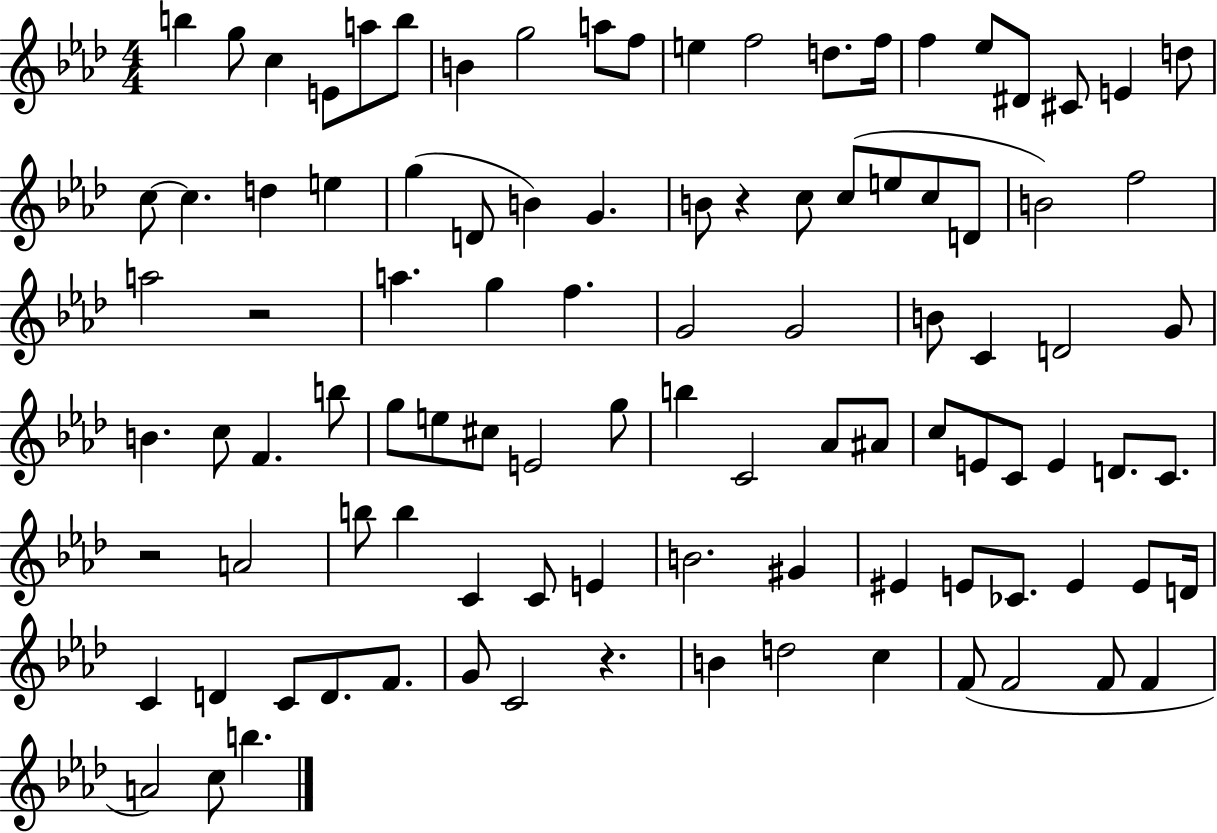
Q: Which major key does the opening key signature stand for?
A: Ab major